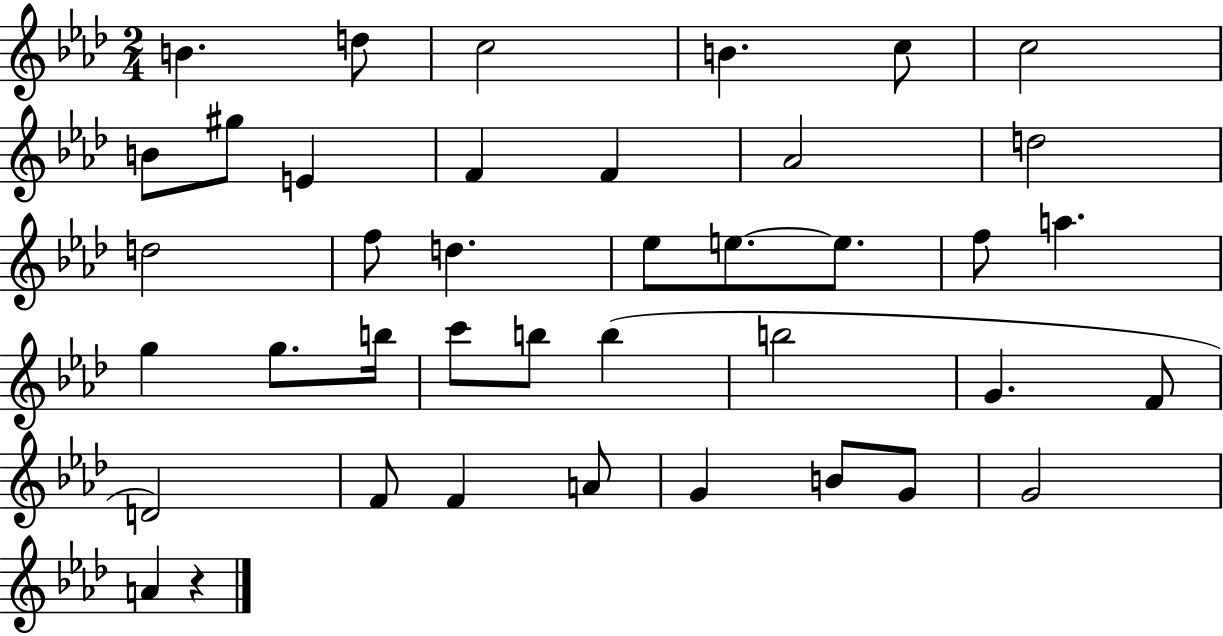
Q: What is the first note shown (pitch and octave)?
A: B4